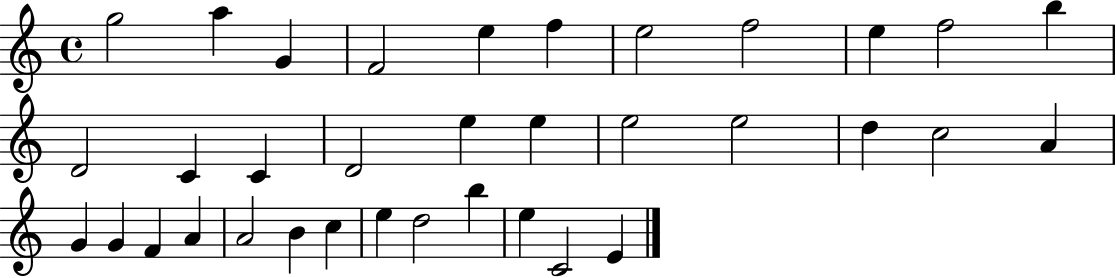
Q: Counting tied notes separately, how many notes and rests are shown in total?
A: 35